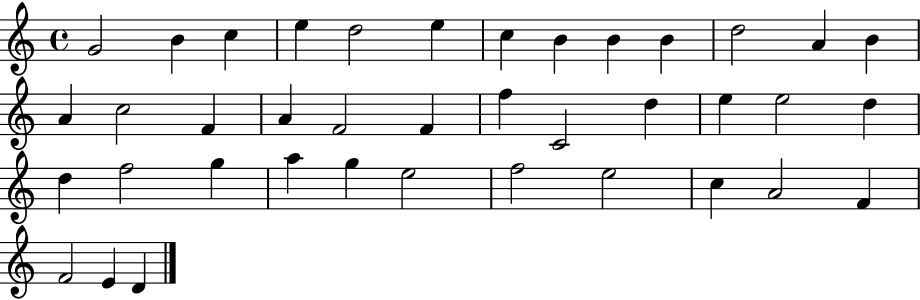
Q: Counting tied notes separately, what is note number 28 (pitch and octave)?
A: G5